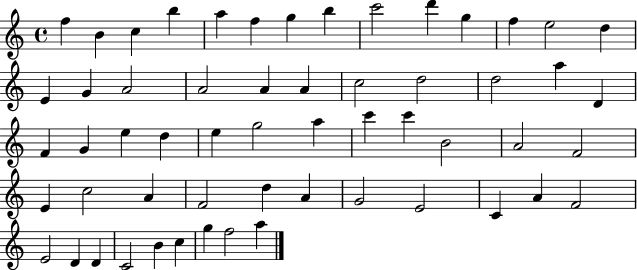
X:1
T:
M:C
L:1/8
K:C
f2 B2 c2 b2 | a2 f2 g2 b2 | c'4 d'2 g2 | f2 e4 d2 |
E2 G2 A4 | A4 A2 A2 | c4 d4 | d4 a2 D2 |
F2 G2 e2 d2 | e2 g4 a2 | c'2 c'2 B4 | A4 F4 |
E2 c4 A2 | F4 d2 A2 | G4 E4 | C2 A2 F4 |
E4 D2 D2 | C4 B2 c2 | g2 f4 a2 |]